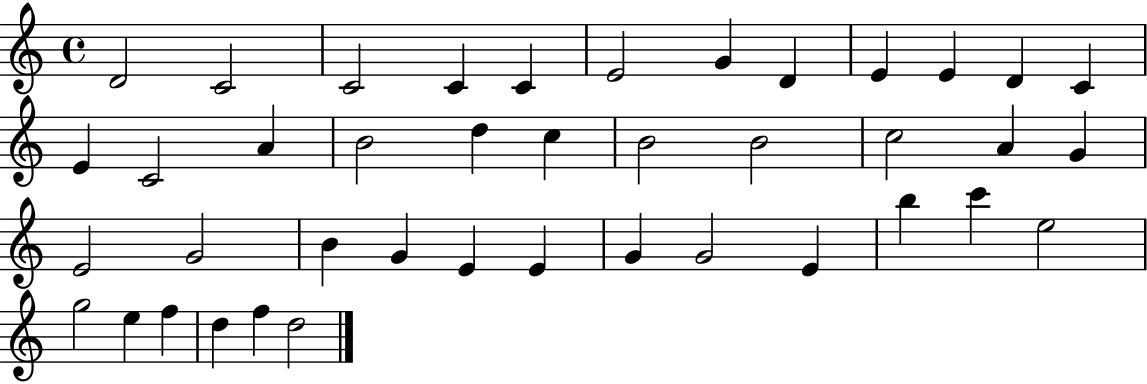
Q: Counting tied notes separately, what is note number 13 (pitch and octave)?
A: E4